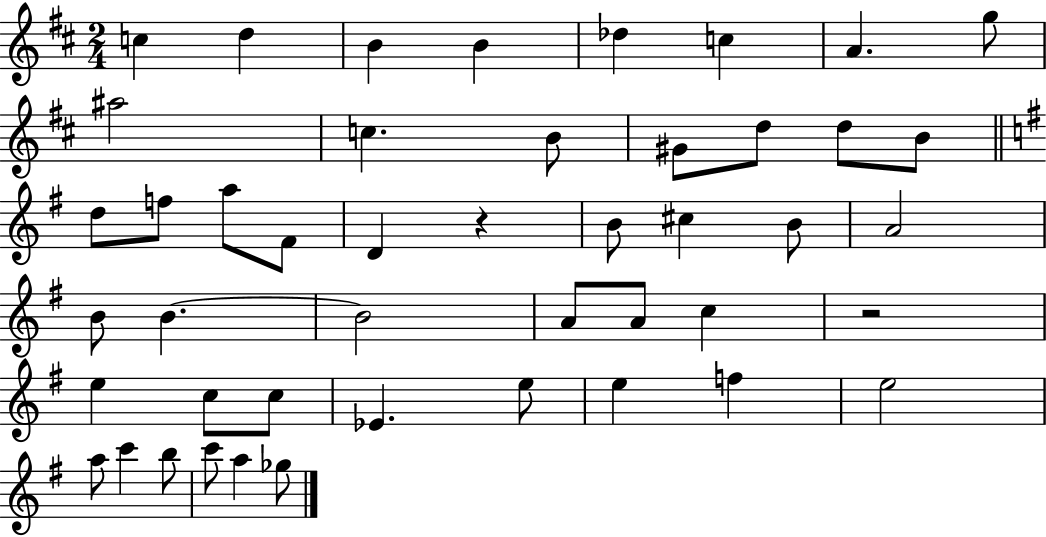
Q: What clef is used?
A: treble